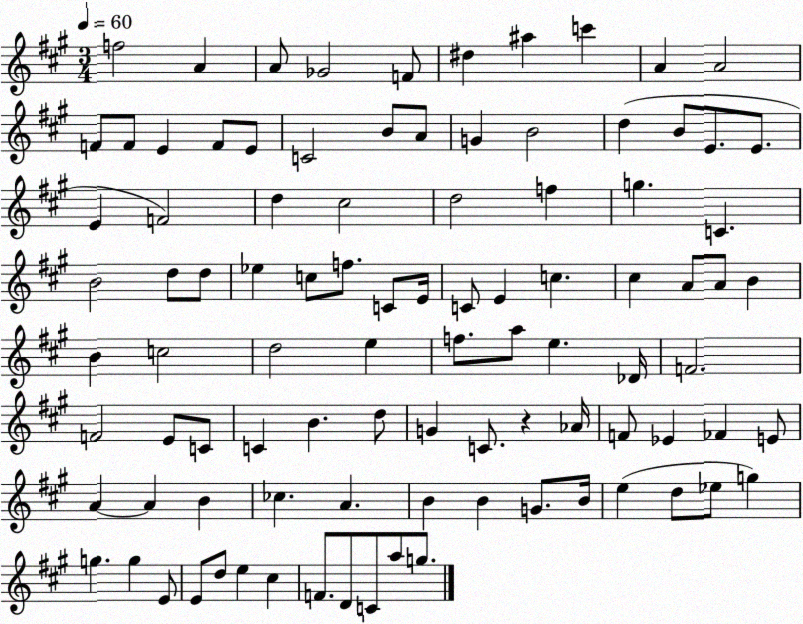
X:1
T:
M:3/4
L:1/8
Q:1/4=60
K:A
=f4 A2 | A _G4 =F | ^d2 ^a2 =c'2 | A2 A4 |
=F =F E2 =F E | =C4 B A | =G2 B4 | (d2 B E3/2 E3/2 |
E2 =F4) | d2 c4 | d4 =f2 | =g3 =C3 |
B4 d d | _e2 =c =f3/2 =C =E/2 | =C E2 =c3 | c2 A A B2 |
B2 =c4 | d4 e2 | =f3/2 a e3 _D/2 | =F6 |
=F4 E =C | =C2 B3 d | =G2 =C3/2 z2 _A/2 | =F _E2 _F2 =E |
A2- A2 B2 | _c3 A3 | B2 B2 =G3/2 B/2 | (e2 d _e =g2) |
=g3 =g2 E | E d e2 c2 | =F3/2 D =C a =g3/2 |]